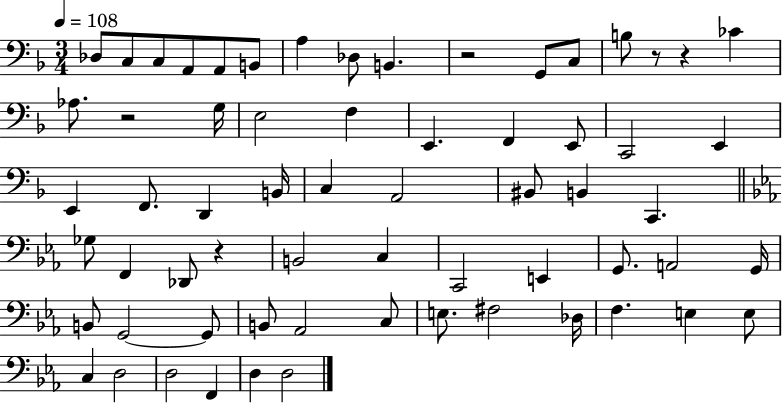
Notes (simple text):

Db3/e C3/e C3/e A2/e A2/e B2/e A3/q Db3/e B2/q. R/h G2/e C3/e B3/e R/e R/q Cb4/q Ab3/e. R/h G3/s E3/h F3/q E2/q. F2/q E2/e C2/h E2/q E2/q F2/e. D2/q B2/s C3/q A2/h B#2/e B2/q C2/q. Gb3/e F2/q Db2/e R/q B2/h C3/q C2/h E2/q G2/e. A2/h G2/s B2/e G2/h G2/e B2/e Ab2/h C3/e E3/e. F#3/h Db3/s F3/q. E3/q E3/e C3/q D3/h D3/h F2/q D3/q D3/h